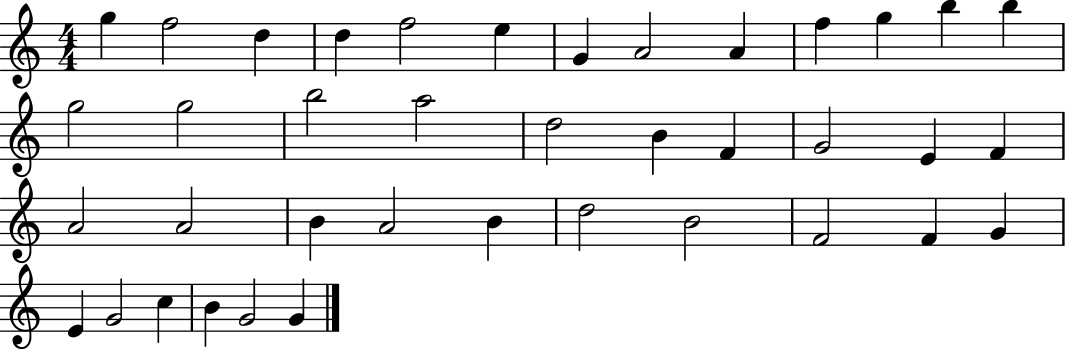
{
  \clef treble
  \numericTimeSignature
  \time 4/4
  \key c \major
  g''4 f''2 d''4 | d''4 f''2 e''4 | g'4 a'2 a'4 | f''4 g''4 b''4 b''4 | \break g''2 g''2 | b''2 a''2 | d''2 b'4 f'4 | g'2 e'4 f'4 | \break a'2 a'2 | b'4 a'2 b'4 | d''2 b'2 | f'2 f'4 g'4 | \break e'4 g'2 c''4 | b'4 g'2 g'4 | \bar "|."
}